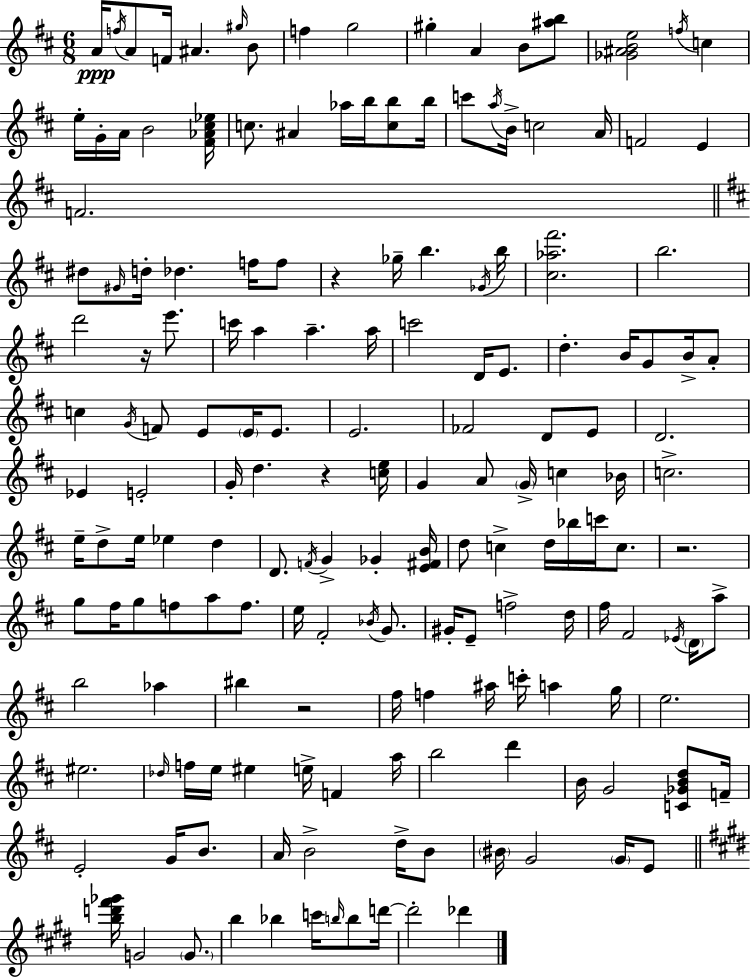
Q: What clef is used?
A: treble